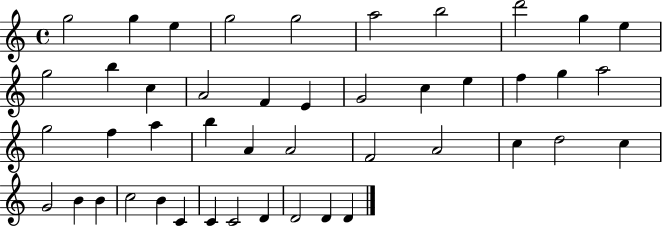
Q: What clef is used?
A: treble